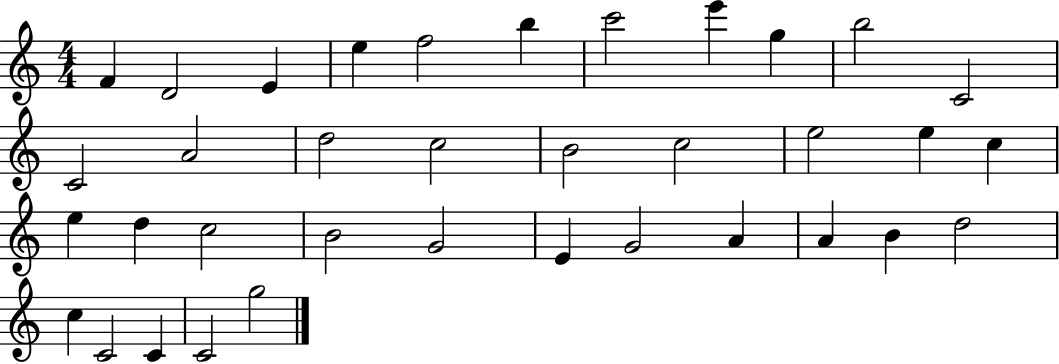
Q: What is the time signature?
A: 4/4